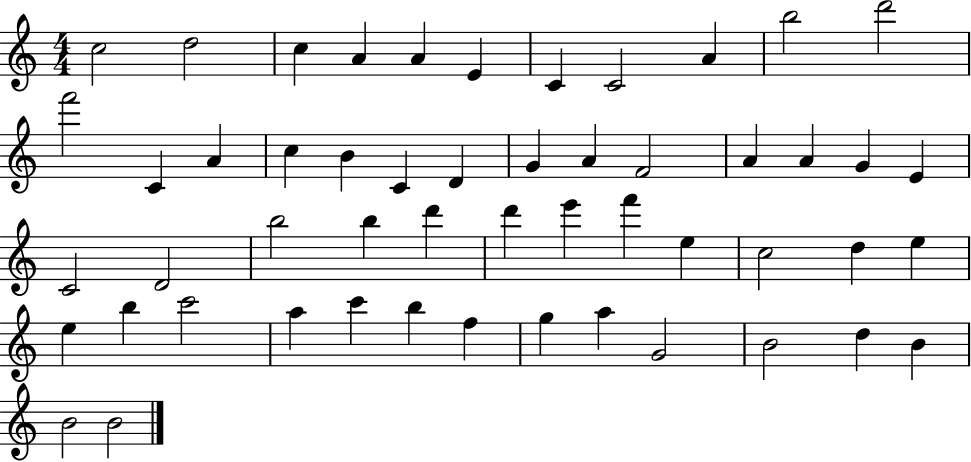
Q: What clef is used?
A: treble